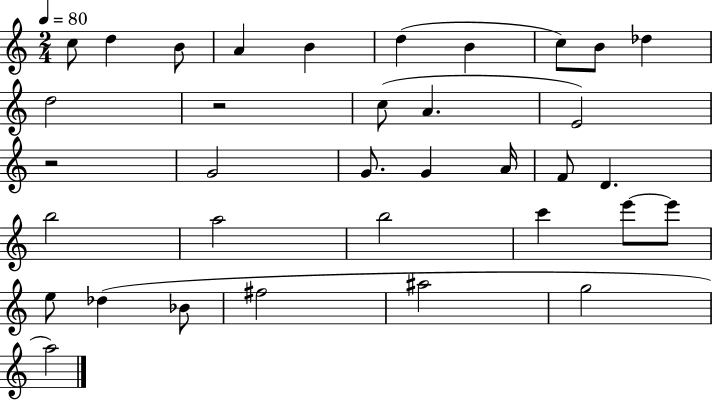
C5/e D5/q B4/e A4/q B4/q D5/q B4/q C5/e B4/e Db5/q D5/h R/h C5/e A4/q. E4/h R/h G4/h G4/e. G4/q A4/s F4/e D4/q. B5/h A5/h B5/h C6/q E6/e E6/e E5/e Db5/q Bb4/e F#5/h A#5/h G5/h A5/h